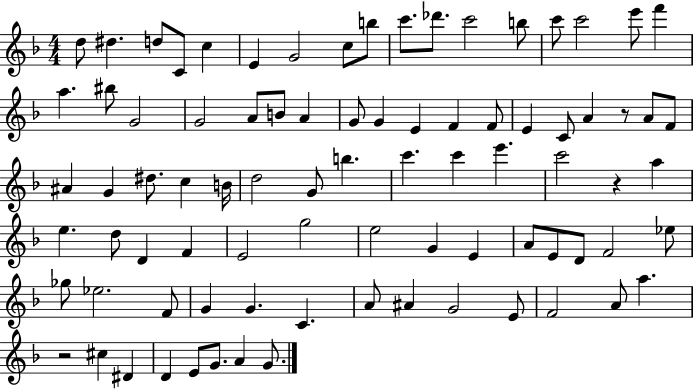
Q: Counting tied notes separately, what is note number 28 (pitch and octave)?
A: F4